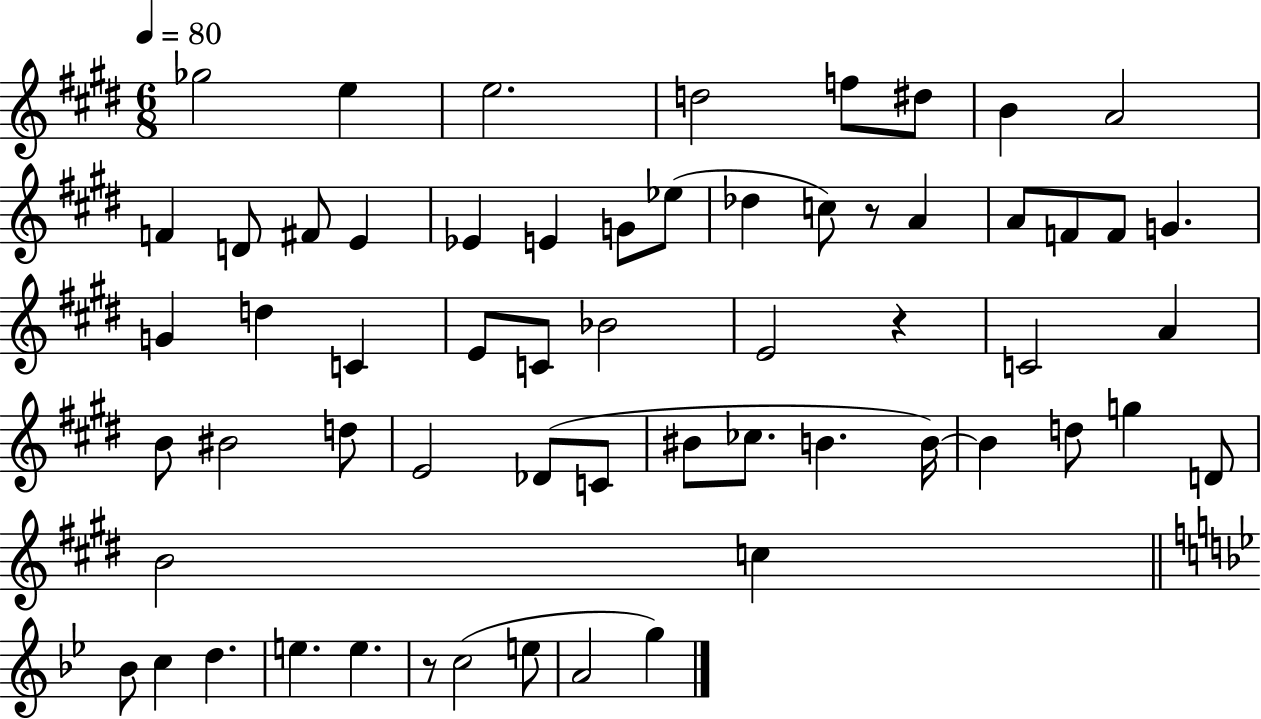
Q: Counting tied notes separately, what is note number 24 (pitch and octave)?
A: G4